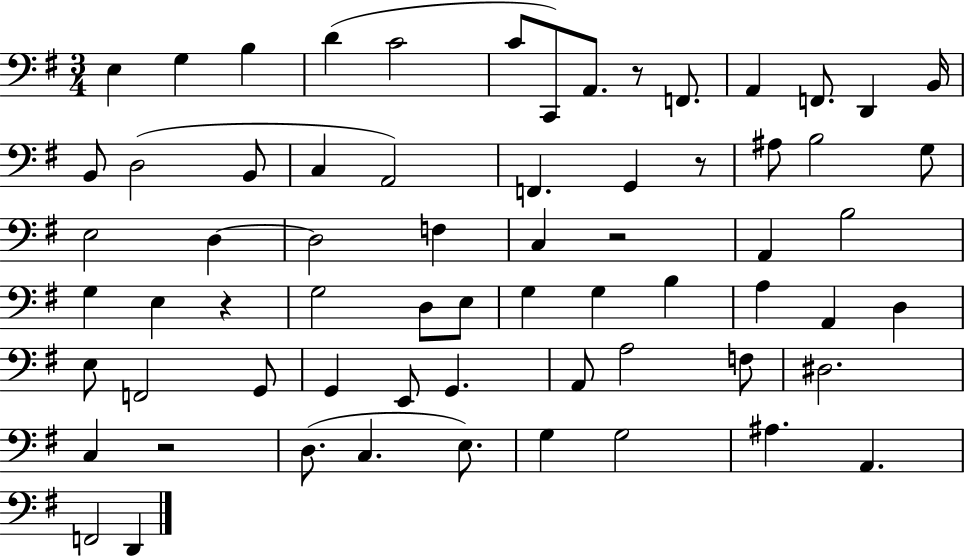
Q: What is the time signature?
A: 3/4